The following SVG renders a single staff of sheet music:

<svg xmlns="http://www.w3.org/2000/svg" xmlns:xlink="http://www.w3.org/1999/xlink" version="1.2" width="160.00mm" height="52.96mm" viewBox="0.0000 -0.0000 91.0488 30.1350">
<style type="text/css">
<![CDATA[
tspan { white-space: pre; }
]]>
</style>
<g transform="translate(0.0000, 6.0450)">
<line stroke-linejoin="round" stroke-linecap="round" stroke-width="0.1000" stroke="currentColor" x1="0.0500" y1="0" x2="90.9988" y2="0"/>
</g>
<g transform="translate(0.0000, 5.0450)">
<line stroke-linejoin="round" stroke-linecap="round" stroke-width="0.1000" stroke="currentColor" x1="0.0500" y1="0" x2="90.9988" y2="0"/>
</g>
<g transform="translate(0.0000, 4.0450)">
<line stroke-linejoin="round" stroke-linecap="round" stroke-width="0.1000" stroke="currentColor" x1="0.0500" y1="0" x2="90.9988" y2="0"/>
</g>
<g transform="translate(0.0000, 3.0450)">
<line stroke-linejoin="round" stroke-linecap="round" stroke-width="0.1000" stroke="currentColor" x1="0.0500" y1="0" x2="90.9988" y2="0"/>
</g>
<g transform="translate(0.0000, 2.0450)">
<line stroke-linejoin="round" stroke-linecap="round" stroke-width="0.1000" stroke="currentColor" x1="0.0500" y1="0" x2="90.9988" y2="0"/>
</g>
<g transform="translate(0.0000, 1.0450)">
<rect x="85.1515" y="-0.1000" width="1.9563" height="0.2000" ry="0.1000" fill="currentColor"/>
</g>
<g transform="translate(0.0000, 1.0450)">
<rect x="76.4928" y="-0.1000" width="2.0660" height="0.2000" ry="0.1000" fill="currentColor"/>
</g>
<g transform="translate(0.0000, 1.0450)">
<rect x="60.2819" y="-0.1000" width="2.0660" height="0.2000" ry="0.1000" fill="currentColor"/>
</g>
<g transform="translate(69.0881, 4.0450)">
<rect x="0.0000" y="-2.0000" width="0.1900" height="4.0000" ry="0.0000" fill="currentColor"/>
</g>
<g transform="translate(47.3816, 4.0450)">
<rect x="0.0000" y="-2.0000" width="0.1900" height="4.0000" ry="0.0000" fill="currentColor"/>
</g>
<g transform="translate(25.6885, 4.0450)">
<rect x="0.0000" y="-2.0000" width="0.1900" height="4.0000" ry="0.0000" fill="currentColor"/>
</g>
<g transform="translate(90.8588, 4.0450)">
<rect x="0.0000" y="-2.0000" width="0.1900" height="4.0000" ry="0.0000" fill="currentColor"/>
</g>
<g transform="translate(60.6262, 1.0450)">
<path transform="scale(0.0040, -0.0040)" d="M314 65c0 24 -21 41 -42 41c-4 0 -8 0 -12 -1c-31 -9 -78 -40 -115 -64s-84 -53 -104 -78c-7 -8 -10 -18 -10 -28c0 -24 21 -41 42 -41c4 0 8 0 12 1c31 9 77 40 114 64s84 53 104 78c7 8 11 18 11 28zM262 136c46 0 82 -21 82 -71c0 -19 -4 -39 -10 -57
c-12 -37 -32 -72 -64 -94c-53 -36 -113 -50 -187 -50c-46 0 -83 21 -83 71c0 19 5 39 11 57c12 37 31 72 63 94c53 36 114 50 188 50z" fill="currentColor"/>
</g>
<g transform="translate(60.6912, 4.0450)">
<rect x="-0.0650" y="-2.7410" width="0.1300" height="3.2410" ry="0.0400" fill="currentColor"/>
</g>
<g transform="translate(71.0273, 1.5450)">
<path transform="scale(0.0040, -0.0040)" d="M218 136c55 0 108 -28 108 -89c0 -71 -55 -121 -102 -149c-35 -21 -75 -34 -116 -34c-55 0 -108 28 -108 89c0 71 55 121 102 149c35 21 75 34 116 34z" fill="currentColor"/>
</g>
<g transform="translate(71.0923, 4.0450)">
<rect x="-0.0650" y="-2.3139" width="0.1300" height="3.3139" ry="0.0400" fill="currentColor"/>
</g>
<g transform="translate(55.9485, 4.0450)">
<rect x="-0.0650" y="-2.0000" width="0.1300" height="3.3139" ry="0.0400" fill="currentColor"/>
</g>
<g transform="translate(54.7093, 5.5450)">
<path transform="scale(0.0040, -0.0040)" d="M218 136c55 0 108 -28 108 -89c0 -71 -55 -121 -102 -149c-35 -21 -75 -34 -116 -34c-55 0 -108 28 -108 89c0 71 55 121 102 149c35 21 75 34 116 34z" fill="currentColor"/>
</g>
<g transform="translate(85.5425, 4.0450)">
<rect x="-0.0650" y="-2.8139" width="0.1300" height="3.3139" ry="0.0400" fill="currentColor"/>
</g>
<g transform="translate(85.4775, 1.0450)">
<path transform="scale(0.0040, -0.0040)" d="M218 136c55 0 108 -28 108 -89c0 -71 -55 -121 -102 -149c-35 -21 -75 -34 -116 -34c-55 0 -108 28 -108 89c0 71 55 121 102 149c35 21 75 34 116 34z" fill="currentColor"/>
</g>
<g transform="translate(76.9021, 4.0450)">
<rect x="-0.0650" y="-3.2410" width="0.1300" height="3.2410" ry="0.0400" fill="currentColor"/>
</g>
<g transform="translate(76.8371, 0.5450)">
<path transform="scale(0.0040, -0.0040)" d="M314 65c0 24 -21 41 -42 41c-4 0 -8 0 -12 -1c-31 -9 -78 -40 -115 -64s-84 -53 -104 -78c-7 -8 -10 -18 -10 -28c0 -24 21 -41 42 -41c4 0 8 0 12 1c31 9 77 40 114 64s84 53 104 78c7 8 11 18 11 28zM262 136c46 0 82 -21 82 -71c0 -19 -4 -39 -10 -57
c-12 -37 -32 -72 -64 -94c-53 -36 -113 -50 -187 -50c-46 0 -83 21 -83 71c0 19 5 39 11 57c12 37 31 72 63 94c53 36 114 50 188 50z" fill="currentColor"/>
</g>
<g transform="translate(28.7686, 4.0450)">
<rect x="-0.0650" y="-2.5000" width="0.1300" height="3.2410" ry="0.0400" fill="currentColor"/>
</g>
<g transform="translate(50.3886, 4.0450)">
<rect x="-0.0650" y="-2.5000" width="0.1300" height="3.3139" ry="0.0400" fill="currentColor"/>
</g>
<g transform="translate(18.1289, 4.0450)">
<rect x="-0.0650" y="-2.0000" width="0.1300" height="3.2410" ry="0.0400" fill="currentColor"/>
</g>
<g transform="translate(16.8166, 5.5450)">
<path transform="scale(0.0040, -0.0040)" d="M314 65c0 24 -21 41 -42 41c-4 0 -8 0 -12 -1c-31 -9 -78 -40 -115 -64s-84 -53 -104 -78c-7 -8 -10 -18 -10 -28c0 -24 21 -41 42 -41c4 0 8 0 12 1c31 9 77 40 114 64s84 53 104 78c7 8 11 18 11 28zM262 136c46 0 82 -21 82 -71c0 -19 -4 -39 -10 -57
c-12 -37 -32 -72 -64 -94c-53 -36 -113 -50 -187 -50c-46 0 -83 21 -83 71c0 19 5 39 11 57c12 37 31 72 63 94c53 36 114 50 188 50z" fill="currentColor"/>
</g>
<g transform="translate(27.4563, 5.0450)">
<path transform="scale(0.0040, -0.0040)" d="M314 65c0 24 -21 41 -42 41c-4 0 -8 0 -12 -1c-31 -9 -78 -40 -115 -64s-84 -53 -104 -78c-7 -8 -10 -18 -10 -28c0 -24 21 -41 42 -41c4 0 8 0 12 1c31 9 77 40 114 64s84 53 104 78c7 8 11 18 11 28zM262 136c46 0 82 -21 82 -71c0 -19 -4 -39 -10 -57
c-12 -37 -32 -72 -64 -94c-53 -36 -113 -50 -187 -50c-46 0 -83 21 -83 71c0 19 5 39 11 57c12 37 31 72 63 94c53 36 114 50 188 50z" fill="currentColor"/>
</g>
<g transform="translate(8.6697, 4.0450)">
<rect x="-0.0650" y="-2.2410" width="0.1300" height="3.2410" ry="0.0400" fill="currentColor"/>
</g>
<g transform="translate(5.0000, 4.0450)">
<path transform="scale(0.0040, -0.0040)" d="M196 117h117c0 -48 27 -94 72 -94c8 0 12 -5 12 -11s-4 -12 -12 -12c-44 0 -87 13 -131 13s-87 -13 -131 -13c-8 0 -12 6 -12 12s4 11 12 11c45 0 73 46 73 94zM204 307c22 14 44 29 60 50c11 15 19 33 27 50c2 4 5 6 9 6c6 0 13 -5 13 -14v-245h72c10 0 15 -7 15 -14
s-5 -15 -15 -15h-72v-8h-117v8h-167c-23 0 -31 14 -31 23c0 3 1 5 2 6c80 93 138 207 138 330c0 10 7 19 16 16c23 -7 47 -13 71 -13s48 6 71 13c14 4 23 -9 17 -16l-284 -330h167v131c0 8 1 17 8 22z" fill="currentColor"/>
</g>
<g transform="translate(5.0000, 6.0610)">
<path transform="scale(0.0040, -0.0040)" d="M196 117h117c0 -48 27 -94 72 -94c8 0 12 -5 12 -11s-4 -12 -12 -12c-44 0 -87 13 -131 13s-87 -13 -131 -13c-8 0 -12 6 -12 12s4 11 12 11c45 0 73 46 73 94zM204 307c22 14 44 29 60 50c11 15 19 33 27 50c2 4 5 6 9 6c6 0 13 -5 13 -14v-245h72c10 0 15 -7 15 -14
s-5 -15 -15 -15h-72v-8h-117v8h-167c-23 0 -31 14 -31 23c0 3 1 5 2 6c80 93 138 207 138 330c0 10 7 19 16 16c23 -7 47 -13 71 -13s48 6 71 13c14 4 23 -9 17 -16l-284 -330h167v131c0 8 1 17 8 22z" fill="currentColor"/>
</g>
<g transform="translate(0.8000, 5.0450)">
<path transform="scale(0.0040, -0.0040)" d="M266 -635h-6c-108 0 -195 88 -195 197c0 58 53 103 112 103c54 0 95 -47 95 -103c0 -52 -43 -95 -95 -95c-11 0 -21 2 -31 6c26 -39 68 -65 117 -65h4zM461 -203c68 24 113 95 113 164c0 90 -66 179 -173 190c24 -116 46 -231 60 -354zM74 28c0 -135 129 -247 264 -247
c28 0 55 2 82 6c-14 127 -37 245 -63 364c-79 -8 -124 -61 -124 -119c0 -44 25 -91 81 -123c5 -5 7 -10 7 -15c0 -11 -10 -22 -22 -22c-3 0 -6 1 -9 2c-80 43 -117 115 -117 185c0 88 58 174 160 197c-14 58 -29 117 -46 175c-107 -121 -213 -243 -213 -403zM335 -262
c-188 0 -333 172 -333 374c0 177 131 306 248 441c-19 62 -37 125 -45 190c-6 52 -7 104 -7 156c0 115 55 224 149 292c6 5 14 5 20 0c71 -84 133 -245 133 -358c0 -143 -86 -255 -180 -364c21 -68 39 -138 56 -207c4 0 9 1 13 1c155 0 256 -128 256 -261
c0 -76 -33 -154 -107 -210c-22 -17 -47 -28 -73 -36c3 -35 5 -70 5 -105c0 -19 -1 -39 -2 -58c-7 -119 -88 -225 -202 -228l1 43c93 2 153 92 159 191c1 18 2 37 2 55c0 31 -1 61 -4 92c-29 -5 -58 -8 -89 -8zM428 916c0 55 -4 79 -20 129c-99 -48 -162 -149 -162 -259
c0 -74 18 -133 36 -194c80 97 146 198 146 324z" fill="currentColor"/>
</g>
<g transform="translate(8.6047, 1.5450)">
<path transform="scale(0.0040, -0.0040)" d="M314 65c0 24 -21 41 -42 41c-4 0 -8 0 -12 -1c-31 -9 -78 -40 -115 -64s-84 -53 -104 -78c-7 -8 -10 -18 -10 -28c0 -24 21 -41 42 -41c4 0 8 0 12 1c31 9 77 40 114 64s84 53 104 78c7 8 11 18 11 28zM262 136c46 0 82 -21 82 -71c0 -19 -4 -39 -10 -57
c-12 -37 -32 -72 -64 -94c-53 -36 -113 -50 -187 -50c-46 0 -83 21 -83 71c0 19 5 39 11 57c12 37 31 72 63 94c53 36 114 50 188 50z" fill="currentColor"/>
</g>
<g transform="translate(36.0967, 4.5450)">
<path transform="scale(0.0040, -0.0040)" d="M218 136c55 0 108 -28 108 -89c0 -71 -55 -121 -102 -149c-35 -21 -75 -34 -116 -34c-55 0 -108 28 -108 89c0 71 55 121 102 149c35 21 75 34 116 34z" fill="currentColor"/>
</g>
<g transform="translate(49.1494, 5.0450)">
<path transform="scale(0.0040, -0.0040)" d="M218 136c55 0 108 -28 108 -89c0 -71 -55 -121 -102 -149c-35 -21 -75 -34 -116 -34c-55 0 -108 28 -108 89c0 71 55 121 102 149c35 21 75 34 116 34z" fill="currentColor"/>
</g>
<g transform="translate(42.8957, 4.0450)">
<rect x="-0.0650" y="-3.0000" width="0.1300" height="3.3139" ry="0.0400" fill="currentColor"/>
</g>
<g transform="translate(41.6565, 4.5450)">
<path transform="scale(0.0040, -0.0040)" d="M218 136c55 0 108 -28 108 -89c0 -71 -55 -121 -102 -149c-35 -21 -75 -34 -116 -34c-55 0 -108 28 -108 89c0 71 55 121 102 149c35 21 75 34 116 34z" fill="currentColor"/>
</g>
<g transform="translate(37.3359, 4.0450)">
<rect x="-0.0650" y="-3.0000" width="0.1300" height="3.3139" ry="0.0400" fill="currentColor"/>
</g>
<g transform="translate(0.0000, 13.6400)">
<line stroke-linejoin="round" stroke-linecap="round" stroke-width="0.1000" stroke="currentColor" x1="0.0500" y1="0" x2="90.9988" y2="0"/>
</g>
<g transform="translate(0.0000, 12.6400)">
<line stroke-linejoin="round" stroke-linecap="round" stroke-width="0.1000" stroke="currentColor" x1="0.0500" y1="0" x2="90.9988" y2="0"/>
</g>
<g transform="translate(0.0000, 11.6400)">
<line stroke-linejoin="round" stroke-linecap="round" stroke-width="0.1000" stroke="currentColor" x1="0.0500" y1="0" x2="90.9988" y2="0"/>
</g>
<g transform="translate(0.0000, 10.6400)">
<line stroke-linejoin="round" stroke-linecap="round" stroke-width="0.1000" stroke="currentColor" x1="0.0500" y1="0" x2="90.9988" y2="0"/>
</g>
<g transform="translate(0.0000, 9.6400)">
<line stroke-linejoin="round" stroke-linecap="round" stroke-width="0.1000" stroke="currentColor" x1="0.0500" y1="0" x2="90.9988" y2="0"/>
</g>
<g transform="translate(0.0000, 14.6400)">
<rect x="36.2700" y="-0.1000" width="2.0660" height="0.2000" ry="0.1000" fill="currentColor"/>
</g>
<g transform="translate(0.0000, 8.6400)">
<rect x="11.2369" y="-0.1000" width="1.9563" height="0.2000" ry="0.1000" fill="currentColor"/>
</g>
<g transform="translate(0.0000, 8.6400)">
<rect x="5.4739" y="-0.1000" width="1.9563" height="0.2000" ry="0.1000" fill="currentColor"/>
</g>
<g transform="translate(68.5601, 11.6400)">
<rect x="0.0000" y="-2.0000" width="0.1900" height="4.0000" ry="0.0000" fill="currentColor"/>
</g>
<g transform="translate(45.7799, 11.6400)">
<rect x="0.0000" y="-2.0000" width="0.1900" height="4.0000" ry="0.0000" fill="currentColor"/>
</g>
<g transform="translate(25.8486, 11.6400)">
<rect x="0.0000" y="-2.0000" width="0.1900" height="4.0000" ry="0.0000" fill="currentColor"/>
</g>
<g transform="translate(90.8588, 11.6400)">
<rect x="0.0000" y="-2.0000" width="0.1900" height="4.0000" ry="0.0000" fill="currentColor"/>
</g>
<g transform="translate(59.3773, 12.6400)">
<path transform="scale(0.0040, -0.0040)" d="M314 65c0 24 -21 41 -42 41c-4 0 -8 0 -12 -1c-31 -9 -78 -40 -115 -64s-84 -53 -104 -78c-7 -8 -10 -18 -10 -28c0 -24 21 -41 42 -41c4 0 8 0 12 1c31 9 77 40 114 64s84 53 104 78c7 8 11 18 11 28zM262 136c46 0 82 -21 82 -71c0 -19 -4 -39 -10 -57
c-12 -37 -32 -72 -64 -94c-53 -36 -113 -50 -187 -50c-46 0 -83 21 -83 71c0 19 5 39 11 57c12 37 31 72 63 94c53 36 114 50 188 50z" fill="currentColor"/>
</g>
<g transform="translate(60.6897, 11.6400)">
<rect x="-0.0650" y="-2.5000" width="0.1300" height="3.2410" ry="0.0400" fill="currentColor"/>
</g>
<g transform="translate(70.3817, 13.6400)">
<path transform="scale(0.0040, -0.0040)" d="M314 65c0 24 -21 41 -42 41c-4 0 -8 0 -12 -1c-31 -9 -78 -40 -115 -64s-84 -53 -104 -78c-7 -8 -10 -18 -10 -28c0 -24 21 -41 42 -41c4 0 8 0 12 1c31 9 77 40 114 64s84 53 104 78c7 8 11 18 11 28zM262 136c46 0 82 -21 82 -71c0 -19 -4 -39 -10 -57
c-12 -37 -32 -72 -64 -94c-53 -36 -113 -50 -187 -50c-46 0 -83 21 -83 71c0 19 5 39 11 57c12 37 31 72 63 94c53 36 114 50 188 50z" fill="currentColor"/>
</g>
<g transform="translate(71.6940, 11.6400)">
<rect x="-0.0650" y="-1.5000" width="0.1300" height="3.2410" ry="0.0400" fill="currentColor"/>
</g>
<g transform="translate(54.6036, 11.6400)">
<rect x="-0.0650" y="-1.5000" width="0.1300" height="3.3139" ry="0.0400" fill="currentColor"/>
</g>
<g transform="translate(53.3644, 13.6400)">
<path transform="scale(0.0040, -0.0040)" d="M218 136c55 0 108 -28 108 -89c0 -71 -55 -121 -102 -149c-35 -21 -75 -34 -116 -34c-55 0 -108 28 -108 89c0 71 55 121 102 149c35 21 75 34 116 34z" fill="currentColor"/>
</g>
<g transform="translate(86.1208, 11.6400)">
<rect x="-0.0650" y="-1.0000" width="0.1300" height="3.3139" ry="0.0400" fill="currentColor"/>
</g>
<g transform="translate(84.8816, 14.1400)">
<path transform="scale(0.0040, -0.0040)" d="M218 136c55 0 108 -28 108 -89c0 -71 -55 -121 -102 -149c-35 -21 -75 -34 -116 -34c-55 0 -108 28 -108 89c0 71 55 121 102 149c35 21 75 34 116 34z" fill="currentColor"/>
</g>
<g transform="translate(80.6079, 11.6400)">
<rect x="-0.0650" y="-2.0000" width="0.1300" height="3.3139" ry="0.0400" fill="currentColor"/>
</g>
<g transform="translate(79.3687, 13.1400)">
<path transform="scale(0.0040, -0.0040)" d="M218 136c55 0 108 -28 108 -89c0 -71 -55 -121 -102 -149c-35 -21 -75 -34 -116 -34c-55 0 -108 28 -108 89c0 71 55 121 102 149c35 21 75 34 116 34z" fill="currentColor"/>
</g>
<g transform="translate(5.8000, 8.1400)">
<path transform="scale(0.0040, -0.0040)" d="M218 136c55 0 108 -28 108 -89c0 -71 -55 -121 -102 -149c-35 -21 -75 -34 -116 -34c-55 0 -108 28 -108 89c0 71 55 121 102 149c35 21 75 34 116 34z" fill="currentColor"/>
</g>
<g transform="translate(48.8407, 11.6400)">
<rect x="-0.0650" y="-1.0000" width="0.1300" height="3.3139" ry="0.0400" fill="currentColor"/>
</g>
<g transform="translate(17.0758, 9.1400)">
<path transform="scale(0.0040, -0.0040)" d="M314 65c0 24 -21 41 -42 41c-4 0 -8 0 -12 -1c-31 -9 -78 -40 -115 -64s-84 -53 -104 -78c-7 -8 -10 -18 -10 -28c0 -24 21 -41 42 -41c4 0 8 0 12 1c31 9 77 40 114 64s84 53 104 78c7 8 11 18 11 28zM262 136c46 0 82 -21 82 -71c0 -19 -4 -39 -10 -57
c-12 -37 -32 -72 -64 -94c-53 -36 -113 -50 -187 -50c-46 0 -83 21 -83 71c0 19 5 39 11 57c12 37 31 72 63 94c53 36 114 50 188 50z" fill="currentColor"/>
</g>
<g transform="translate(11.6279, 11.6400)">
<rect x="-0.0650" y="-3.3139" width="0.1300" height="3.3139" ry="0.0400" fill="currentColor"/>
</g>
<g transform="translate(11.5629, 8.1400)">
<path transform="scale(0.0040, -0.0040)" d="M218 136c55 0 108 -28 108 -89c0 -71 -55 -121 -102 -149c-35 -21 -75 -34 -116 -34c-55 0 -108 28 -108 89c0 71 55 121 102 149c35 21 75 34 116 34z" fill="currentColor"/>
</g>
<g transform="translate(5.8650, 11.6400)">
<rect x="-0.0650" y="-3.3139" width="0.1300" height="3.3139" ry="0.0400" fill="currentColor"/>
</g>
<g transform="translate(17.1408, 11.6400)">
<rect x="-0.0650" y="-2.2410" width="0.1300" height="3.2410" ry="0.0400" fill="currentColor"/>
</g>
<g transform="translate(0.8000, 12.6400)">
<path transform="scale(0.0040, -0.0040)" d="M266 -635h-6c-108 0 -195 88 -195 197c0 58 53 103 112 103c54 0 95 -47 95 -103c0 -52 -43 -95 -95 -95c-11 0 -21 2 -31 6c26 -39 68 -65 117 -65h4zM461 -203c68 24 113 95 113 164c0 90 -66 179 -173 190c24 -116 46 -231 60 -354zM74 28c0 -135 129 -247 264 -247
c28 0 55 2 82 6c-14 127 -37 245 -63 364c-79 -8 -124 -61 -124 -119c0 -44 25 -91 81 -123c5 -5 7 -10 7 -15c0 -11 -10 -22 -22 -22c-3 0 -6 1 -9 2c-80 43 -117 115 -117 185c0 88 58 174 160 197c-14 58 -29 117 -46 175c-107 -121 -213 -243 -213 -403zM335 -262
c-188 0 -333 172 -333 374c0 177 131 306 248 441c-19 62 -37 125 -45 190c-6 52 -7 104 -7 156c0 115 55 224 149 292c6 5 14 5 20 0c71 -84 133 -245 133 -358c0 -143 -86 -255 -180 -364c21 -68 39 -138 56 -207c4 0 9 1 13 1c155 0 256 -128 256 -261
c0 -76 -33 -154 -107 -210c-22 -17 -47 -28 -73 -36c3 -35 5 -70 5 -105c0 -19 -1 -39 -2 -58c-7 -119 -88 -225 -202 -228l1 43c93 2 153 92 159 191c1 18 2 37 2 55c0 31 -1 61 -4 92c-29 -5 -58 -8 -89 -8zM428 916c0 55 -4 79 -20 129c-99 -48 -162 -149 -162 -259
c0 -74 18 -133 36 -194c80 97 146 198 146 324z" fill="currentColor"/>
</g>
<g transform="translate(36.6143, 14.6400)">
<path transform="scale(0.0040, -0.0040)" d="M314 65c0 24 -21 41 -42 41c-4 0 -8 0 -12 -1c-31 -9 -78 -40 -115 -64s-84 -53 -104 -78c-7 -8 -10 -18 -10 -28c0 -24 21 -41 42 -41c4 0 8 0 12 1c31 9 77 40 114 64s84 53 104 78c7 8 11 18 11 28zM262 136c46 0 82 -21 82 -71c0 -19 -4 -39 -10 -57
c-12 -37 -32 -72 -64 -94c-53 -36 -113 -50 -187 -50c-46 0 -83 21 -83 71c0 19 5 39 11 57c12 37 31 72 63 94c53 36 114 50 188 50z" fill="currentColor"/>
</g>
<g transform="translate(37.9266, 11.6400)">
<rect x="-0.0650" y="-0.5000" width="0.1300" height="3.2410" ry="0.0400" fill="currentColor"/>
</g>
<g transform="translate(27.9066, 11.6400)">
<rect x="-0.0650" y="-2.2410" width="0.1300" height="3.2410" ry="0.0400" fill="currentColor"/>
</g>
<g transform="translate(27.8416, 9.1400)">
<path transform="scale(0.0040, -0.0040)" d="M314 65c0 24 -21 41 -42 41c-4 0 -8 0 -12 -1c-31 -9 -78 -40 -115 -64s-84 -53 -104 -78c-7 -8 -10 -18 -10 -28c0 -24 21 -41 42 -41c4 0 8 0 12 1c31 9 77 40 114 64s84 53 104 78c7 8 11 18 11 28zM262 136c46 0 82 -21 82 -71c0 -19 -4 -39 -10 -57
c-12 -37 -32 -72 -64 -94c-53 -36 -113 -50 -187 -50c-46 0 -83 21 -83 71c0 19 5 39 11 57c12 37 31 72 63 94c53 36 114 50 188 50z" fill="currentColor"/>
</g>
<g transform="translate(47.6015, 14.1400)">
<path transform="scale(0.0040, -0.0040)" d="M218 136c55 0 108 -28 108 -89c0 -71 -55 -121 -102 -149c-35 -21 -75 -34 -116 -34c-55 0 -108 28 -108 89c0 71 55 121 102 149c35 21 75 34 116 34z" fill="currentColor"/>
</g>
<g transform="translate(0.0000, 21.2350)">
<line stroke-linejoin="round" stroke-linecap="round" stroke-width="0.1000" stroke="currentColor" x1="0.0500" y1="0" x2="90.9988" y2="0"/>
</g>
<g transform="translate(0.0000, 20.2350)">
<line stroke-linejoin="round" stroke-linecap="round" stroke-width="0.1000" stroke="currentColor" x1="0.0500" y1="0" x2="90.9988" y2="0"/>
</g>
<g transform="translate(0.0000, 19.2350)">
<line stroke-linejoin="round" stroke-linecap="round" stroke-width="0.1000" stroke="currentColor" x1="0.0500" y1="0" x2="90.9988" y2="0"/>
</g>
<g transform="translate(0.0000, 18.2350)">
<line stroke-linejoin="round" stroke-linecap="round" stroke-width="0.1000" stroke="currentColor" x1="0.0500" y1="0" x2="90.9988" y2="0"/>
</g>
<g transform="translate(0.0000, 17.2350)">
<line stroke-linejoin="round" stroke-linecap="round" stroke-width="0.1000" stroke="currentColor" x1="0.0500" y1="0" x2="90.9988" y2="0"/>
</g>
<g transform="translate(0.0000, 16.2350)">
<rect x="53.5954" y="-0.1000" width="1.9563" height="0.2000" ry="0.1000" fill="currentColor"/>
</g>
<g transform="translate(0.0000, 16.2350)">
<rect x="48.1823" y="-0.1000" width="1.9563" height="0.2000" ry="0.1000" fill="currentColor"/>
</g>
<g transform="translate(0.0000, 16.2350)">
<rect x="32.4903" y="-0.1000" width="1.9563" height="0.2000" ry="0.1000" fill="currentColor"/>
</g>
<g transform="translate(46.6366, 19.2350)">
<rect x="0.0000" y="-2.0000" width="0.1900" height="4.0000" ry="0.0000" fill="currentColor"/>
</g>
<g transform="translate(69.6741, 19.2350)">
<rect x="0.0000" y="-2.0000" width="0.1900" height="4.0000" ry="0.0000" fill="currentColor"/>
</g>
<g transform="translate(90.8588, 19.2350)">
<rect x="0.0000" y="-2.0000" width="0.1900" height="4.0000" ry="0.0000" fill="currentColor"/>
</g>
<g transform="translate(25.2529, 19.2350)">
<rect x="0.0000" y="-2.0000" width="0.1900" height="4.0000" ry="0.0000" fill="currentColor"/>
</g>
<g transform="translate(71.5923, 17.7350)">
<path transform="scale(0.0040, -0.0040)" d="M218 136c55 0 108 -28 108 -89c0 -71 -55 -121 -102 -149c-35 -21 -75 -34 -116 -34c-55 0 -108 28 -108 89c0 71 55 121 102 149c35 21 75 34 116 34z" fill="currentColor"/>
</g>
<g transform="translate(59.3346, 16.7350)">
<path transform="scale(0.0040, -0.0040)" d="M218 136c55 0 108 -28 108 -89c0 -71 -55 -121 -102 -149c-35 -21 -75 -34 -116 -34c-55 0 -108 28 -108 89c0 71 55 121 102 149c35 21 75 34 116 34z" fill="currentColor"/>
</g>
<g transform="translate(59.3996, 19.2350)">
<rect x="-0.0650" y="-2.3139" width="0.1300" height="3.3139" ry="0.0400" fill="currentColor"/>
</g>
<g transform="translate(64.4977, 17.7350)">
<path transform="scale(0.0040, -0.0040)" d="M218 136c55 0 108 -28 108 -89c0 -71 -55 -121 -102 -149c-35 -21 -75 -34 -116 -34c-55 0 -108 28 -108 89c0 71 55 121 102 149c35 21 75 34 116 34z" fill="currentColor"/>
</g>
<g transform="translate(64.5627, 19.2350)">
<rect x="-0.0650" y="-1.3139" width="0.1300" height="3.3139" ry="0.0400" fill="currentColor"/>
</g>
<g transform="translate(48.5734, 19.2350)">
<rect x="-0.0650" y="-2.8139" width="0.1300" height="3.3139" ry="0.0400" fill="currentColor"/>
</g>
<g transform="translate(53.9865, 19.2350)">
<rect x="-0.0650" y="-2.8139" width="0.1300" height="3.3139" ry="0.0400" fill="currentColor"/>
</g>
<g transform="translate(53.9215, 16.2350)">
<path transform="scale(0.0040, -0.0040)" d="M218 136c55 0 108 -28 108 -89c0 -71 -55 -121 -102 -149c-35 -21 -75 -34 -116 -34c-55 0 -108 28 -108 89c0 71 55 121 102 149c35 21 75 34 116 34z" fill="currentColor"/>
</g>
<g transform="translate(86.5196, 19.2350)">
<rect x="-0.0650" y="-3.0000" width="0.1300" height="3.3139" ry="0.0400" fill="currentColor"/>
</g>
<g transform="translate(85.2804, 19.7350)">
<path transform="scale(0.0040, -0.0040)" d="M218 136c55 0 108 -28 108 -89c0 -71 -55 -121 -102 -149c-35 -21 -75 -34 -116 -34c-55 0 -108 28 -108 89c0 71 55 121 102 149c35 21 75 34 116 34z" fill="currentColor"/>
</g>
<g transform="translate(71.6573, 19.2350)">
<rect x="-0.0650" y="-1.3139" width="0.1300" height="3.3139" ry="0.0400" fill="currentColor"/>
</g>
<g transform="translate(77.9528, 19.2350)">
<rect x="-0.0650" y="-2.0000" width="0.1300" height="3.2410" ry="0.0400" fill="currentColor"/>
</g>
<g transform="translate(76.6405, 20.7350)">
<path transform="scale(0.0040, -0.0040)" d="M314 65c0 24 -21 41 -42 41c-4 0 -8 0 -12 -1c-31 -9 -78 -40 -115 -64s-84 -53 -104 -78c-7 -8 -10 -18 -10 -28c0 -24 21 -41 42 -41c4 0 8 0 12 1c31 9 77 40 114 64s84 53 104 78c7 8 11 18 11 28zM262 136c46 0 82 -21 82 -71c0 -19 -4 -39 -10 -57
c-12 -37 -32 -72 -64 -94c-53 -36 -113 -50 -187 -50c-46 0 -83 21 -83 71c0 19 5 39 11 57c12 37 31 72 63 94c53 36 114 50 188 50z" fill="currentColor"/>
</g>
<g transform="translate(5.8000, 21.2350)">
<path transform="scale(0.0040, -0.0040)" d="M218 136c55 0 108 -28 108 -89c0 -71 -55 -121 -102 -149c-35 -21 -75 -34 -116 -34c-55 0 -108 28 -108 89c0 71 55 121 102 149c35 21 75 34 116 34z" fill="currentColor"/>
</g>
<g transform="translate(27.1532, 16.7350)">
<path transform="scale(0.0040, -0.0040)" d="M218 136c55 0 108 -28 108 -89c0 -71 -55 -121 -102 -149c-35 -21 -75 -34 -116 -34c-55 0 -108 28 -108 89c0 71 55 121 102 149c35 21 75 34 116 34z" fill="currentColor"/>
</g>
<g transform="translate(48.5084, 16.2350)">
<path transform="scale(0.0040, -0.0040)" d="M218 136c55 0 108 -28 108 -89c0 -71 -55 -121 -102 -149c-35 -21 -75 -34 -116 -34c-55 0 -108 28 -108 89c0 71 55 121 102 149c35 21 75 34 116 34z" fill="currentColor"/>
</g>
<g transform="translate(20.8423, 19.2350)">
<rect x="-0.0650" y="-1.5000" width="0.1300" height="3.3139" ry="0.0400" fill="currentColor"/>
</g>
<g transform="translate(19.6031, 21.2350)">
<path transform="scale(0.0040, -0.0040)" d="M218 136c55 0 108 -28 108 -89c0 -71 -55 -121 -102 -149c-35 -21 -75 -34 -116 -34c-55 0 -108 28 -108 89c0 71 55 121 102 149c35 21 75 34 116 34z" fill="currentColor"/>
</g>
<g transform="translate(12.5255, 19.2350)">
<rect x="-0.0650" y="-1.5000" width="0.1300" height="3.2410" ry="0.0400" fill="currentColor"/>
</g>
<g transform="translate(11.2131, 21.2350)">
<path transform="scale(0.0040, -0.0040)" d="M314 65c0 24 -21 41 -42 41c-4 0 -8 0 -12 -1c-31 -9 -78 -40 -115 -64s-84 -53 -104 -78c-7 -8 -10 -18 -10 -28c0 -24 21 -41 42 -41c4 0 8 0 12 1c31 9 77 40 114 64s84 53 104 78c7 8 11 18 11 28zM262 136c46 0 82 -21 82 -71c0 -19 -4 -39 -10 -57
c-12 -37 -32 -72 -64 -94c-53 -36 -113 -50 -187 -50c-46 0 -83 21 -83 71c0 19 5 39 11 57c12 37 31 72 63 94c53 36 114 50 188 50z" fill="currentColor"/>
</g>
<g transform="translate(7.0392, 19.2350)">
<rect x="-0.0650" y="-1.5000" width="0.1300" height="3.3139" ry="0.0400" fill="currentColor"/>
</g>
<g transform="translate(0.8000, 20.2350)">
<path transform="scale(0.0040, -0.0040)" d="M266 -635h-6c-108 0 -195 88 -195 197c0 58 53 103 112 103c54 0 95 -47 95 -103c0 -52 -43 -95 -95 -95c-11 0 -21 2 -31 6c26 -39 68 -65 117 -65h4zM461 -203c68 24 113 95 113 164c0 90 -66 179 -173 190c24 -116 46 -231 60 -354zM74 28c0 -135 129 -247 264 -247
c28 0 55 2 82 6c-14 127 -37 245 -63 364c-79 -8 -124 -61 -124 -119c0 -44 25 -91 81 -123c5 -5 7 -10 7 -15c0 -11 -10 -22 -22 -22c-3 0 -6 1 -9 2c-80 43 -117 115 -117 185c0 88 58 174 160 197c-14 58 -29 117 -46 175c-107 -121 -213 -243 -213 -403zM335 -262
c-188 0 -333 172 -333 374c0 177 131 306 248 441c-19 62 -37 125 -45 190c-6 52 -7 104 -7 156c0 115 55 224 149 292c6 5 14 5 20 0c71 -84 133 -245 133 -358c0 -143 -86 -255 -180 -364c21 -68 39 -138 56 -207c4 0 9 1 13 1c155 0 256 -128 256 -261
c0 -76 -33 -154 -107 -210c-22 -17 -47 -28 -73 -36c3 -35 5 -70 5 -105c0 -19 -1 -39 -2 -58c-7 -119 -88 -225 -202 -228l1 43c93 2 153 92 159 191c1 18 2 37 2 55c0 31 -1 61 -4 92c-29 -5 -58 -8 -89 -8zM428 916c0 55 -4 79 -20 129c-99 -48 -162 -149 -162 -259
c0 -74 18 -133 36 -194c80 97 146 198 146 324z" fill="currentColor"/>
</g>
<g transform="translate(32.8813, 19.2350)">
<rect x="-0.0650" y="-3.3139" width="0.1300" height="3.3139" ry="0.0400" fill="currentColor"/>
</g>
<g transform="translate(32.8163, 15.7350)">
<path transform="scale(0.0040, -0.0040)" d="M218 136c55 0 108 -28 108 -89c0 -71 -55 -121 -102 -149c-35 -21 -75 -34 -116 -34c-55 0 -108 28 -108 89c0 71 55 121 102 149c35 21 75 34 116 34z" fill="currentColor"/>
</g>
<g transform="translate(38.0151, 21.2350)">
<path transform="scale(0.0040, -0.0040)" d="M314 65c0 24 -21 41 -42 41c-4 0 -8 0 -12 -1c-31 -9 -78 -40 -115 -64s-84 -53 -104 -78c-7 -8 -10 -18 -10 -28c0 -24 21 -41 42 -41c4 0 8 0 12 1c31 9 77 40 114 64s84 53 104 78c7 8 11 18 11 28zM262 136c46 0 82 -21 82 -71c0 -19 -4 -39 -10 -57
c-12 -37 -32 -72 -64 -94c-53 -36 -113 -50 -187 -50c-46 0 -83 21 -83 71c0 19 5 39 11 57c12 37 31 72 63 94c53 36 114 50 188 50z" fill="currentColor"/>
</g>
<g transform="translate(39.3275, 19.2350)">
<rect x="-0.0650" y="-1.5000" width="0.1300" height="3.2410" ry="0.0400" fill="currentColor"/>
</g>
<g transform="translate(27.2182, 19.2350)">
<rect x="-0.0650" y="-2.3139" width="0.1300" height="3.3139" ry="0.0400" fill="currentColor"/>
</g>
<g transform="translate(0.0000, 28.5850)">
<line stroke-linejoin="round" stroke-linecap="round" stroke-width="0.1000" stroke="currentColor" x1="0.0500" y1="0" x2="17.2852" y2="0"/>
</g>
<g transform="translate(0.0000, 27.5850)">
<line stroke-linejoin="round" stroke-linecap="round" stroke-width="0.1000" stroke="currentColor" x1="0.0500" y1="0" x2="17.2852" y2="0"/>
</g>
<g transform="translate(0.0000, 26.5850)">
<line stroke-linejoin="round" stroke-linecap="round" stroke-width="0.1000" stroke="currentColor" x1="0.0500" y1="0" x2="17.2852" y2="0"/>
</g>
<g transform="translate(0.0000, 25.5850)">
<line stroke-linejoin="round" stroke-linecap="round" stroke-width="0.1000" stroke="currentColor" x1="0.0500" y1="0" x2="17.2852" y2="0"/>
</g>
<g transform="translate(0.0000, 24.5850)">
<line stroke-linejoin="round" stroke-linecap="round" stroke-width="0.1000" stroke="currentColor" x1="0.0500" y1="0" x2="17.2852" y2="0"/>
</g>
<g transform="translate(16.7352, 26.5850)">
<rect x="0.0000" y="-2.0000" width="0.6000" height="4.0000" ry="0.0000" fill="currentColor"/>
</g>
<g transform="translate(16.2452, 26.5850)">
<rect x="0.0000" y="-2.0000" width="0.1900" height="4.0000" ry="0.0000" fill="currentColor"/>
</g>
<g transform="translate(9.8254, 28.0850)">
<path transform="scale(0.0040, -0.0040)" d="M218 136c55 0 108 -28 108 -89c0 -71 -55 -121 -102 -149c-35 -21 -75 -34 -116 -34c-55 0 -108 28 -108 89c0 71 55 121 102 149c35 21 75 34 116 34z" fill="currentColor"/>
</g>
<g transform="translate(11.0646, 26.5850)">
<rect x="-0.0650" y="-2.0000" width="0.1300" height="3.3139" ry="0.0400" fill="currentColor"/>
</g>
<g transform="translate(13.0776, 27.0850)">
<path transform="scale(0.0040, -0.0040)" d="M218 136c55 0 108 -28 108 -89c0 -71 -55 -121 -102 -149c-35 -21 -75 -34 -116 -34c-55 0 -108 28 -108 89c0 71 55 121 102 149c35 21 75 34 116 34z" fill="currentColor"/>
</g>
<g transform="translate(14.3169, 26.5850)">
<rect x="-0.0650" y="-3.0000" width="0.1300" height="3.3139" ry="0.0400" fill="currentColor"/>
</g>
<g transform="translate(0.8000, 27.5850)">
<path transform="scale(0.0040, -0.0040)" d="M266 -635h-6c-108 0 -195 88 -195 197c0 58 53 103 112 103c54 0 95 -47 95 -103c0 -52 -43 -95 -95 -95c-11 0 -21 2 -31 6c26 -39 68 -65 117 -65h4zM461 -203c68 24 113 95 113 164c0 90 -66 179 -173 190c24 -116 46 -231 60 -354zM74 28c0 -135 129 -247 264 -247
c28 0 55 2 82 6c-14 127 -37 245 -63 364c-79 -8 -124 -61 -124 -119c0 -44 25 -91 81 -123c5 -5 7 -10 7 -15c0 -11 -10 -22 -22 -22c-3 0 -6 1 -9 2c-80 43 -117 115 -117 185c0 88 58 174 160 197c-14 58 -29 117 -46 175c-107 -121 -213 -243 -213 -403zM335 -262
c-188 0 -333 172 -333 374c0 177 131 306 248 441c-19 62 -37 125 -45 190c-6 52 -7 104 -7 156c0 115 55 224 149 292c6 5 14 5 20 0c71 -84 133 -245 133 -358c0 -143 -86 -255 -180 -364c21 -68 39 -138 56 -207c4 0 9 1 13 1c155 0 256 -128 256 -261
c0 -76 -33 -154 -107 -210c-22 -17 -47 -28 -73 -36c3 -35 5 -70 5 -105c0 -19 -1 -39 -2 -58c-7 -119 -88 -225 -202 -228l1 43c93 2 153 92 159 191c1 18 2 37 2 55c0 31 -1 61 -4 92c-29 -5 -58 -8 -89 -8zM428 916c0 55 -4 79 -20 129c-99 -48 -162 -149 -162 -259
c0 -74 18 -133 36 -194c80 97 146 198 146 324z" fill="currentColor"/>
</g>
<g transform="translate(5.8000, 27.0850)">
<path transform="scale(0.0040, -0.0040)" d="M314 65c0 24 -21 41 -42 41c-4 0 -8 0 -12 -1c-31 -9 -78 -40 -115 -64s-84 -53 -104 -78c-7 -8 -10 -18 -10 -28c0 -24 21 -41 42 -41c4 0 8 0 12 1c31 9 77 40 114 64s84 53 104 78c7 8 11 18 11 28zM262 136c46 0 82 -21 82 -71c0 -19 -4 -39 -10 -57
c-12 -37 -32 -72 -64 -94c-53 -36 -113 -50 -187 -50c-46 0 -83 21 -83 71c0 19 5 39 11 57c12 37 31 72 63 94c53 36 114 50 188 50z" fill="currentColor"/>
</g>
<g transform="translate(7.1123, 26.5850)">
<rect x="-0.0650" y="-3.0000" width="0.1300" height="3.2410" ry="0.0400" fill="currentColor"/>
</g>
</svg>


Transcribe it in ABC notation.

X:1
T:
M:4/4
L:1/8
K:C
g4 F4 | G4 A2 A2 | G2 F2 a4 | g2 b4 a2 |
b2 b2 g4 | g4 C4 | D2 E2 G4 | E4 F2 D2 |
E2 E4 E2 | g2 b2 E4 | a2 a2 g2 e2 | e2 F4 A2 |
A4 F2 A2 |]